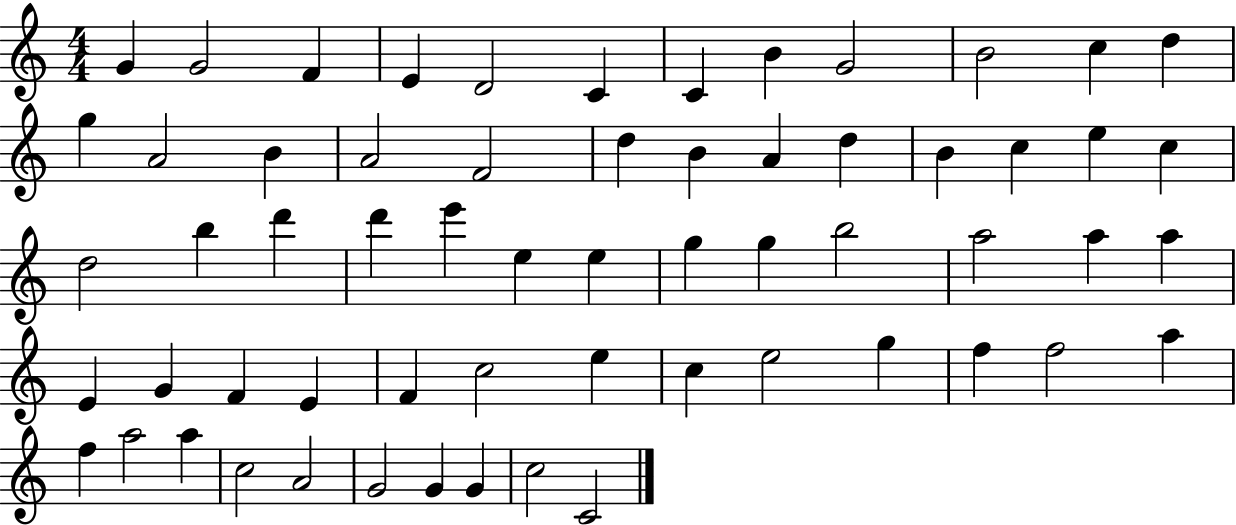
{
  \clef treble
  \numericTimeSignature
  \time 4/4
  \key c \major
  g'4 g'2 f'4 | e'4 d'2 c'4 | c'4 b'4 g'2 | b'2 c''4 d''4 | \break g''4 a'2 b'4 | a'2 f'2 | d''4 b'4 a'4 d''4 | b'4 c''4 e''4 c''4 | \break d''2 b''4 d'''4 | d'''4 e'''4 e''4 e''4 | g''4 g''4 b''2 | a''2 a''4 a''4 | \break e'4 g'4 f'4 e'4 | f'4 c''2 e''4 | c''4 e''2 g''4 | f''4 f''2 a''4 | \break f''4 a''2 a''4 | c''2 a'2 | g'2 g'4 g'4 | c''2 c'2 | \break \bar "|."
}